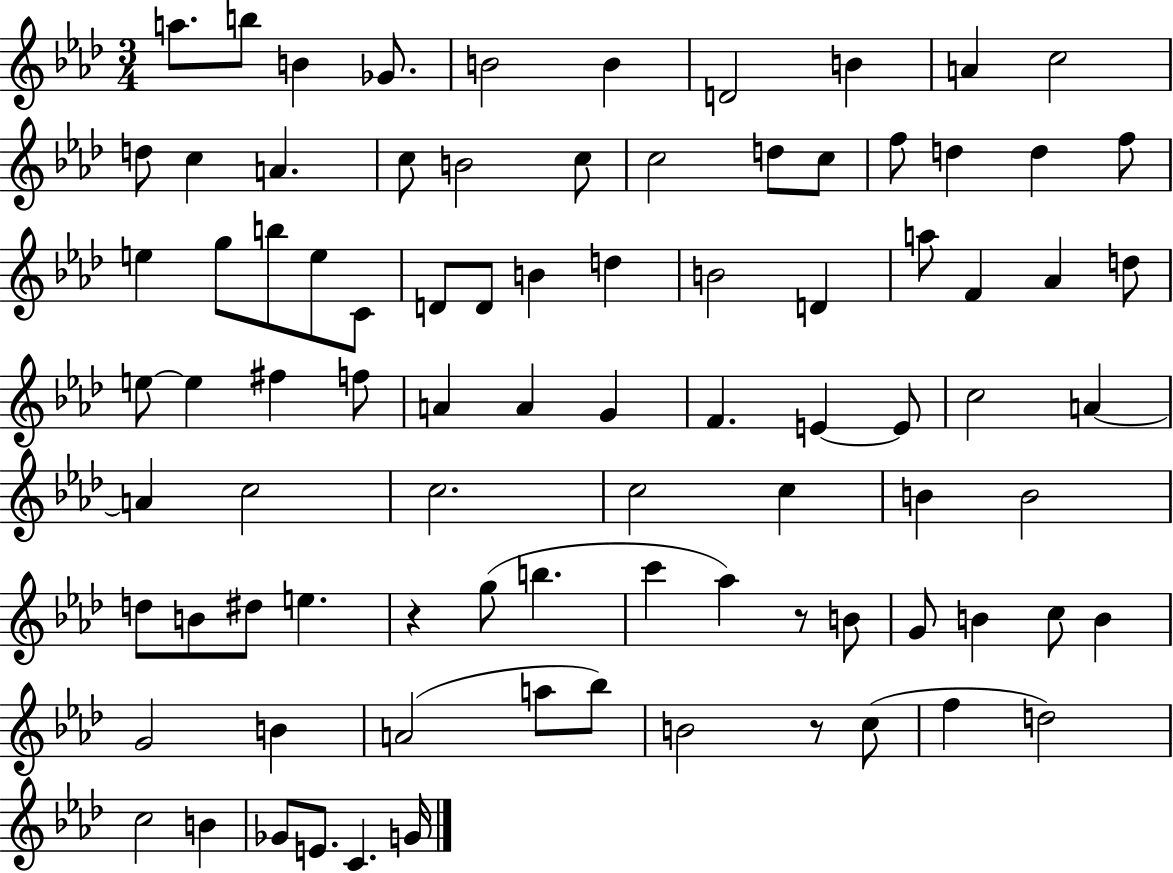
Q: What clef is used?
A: treble